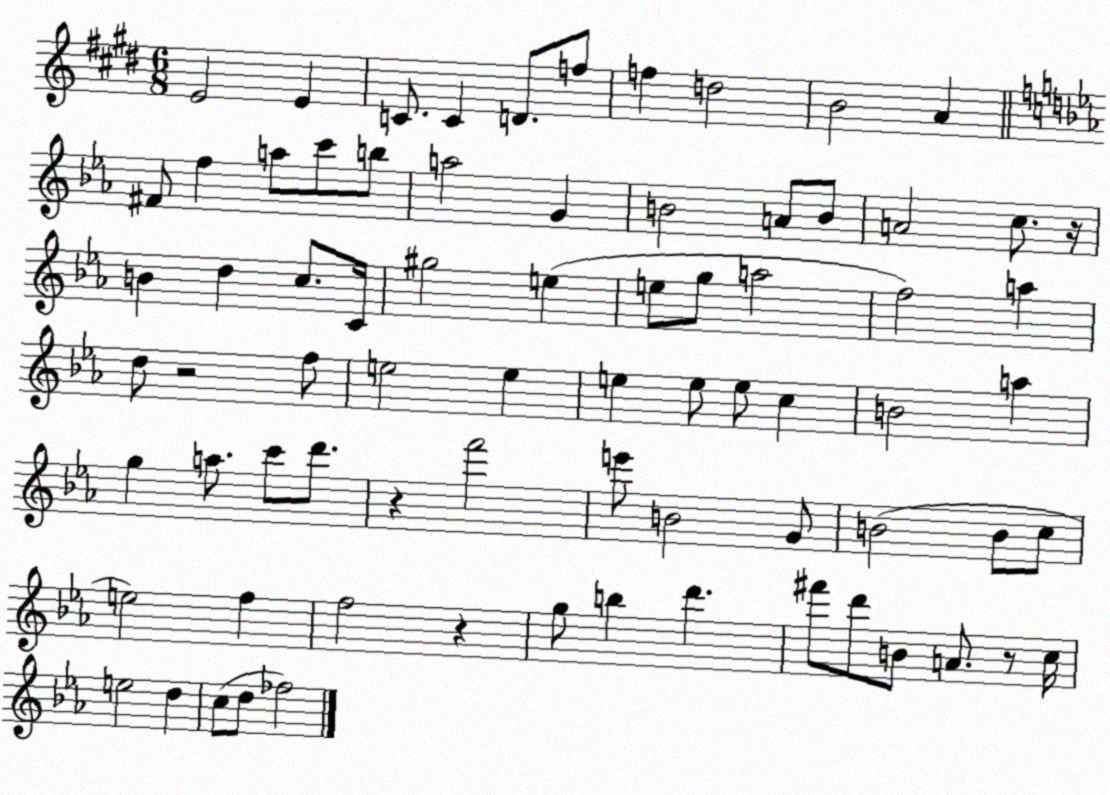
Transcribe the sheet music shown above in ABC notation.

X:1
T:
M:6/8
L:1/8
K:E
E4 E2 | =C3/2 =C2 =D3/2 =f | =f2 =d4 | B4 A2 ||
K:Eb
^F =f2 =a c' =b | =a4 G2 | =B4 =A =B | =A4 c3/2 z/2 |
=B2 d2 c3/2 C/2 | ^g4 (=e2 | =e g =a4 | f4) =a2 |
d z4 f | =e4 =e2 | =e2 =e =e c2 | =B4 =a2 |
g2 =a3/2 c' d'3/2 | z2 f'4 | =e' =B4 G | (=B4 =B c |
=e4) f2 | f4 z2 | g =b2 d'3 | ^f' d' =B =A3/2 z c/2 |
=e4 d2 | (c d _f4) |]